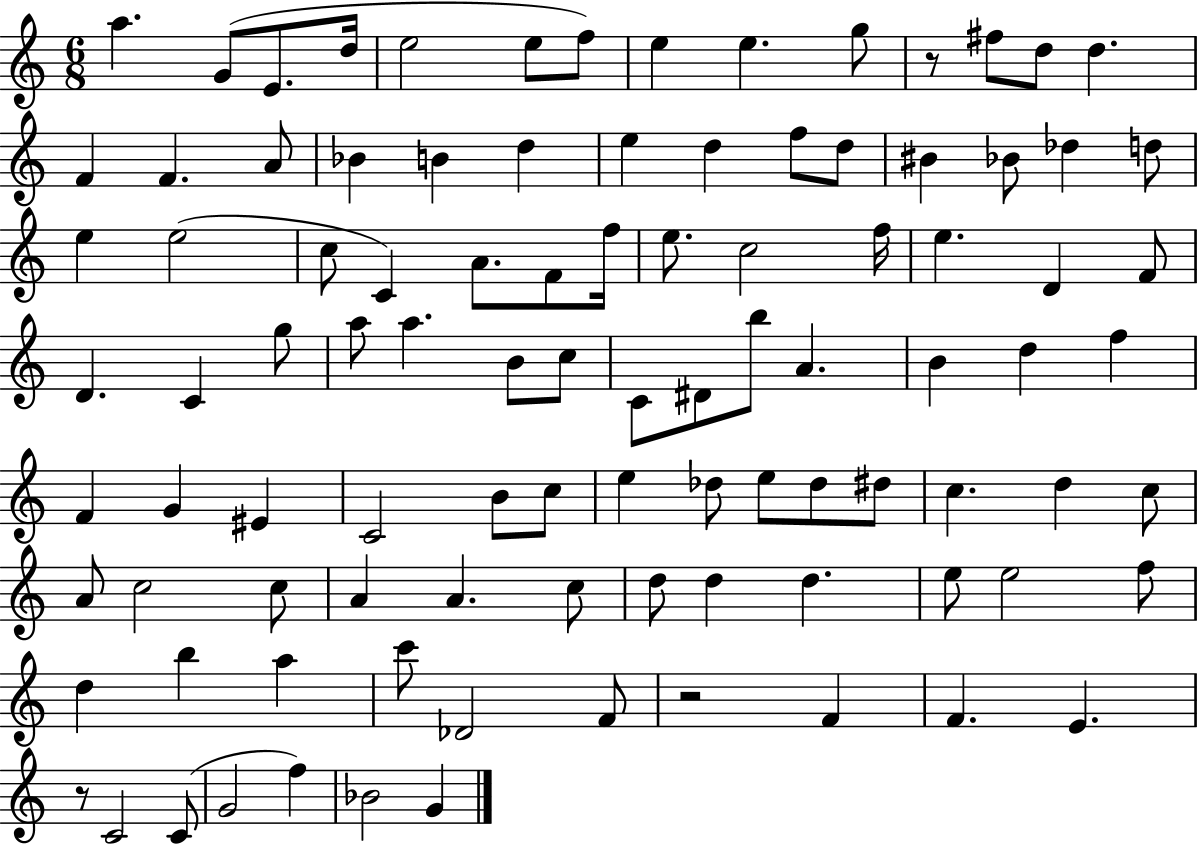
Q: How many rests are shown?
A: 3